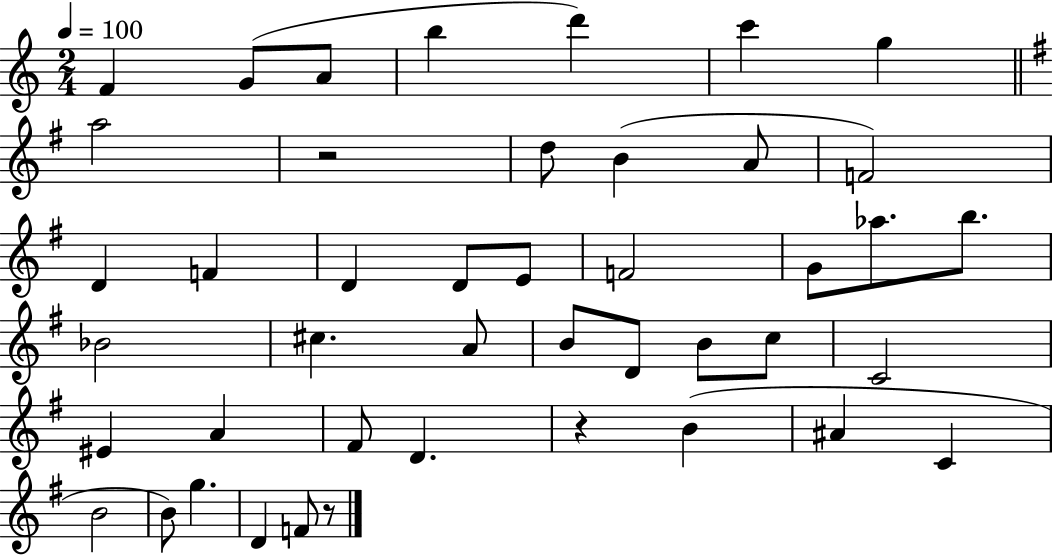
F4/q G4/e A4/e B5/q D6/q C6/q G5/q A5/h R/h D5/e B4/q A4/e F4/h D4/q F4/q D4/q D4/e E4/e F4/h G4/e Ab5/e. B5/e. Bb4/h C#5/q. A4/e B4/e D4/e B4/e C5/e C4/h E#4/q A4/q F#4/e D4/q. R/q B4/q A#4/q C4/q B4/h B4/e G5/q. D4/q F4/e R/e